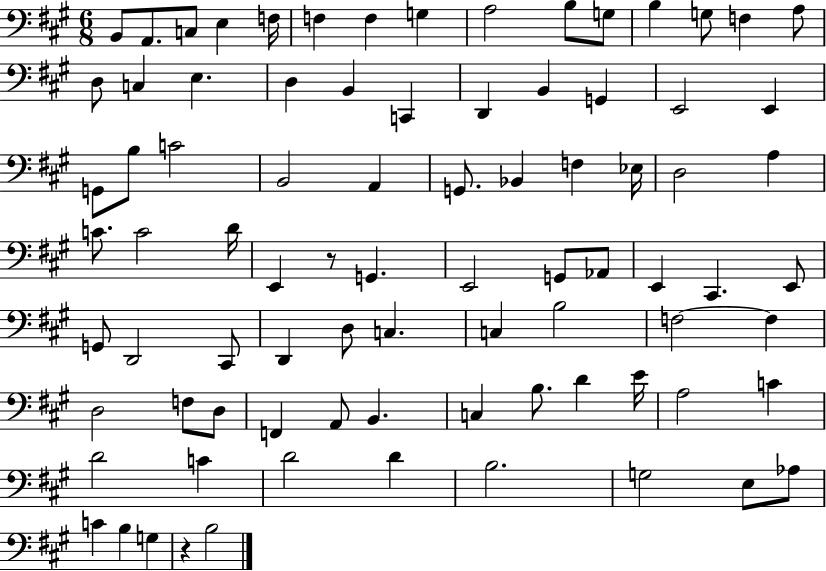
{
  \clef bass
  \numericTimeSignature
  \time 6/8
  \key a \major
  b,8 a,8. c8 e4 f16 | f4 f4 g4 | a2 b8 g8 | b4 g8 f4 a8 | \break d8 c4 e4. | d4 b,4 c,4 | d,4 b,4 g,4 | e,2 e,4 | \break g,8 b8 c'2 | b,2 a,4 | g,8. bes,4 f4 ees16 | d2 a4 | \break c'8. c'2 d'16 | e,4 r8 g,4. | e,2 g,8 aes,8 | e,4 cis,4. e,8 | \break g,8 d,2 cis,8 | d,4 d8 c4. | c4 b2 | f2~ f4 | \break d2 f8 d8 | f,4 a,8 b,4. | c4 b8. d'4 e'16 | a2 c'4 | \break d'2 c'4 | d'2 d'4 | b2. | g2 e8 aes8 | \break c'4 b4 g4 | r4 b2 | \bar "|."
}